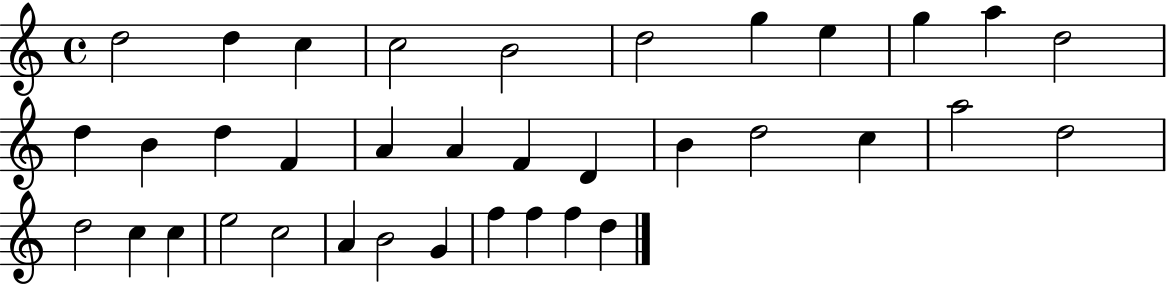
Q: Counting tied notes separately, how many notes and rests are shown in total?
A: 36